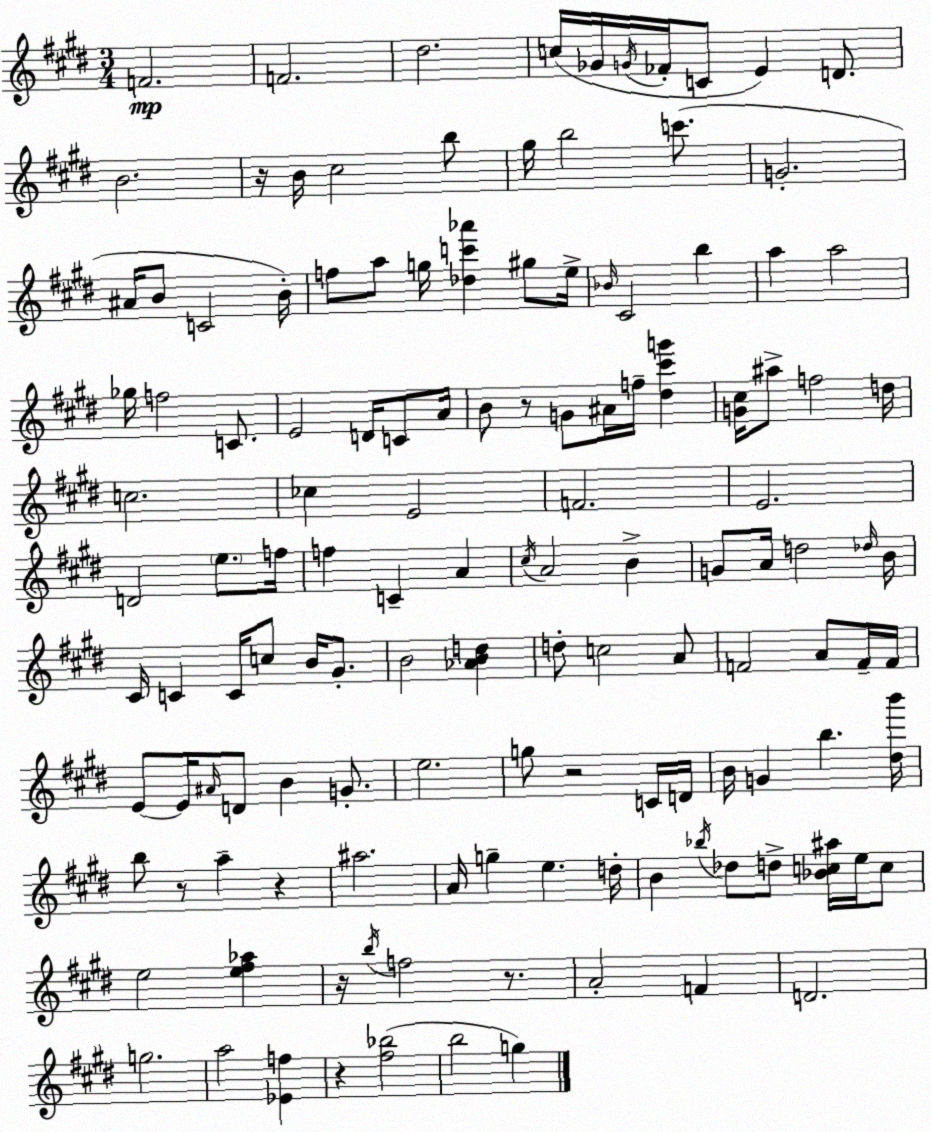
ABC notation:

X:1
T:
M:3/4
L:1/8
K:E
!mp!=F6 | =F6 | d6 | (=c/2 _G/2 {/=G/2} ._F/2 =C E2) =D3/2 |
B6 | z/2 B/2 c4 b | g/2 b4 (=c'3/2 | .=G6 |
^A/2 B =C4 .B/2) | =f a =g/2 [_d=c'_a']2 ^g !accent!e/2 | {_B/2} C4 =b2 | a2 a4 |
_g/2 =f4 =C3/2 | E4 =D/2 =C A/2 | B z =G ^A/2 !tenuto!=f/2 [dc'=g']2 | [=Gc]/2 !accent!^a =f4 =d/2 |
=c6 | _c2 E4 | =F6 | E6 |
=D4 e3/2 =f/2 | =f2 !tenuto!=C2 A2 | {/c/2} A4 !accent!B2 | =G A/2 =d4 {_d/2} B/2 |
C/2 =C2 =C/2 =c B/2 .G3/2 | B4 [_AB=d]2 | .=d =c4 A | =F4 A !tenuto!=F/2 =F/2 |
E- E/2 {^A/2} =D B2 .=G3/2 | e6 | =g z4 =C/2 =D/2 | B/2 =G2 b3 [db']/2 |
b z !tenuto!a2 z2 | ^a6 | A/2 !tenuto!=g2 e3 .=d/2 | B2 {/_b/2} _d !accent!=d [_B=c^a]/2 e/2 =c |
e4 [ef_a]2 | z/2 {/b/2} =f4 z3/2 | .A4 =F2 | =D6 |
=g6 | a4 [_E=f]2 | z2 ([f_b]4 | b4 =g2) |]